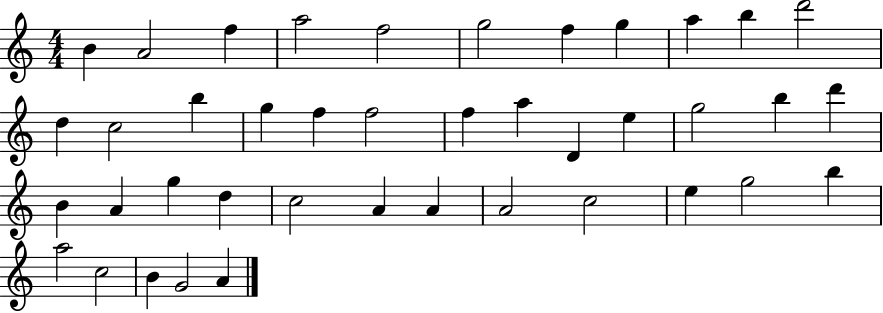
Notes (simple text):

B4/q A4/h F5/q A5/h F5/h G5/h F5/q G5/q A5/q B5/q D6/h D5/q C5/h B5/q G5/q F5/q F5/h F5/q A5/q D4/q E5/q G5/h B5/q D6/q B4/q A4/q G5/q D5/q C5/h A4/q A4/q A4/h C5/h E5/q G5/h B5/q A5/h C5/h B4/q G4/h A4/q